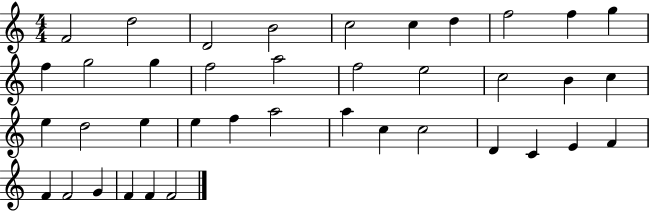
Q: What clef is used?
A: treble